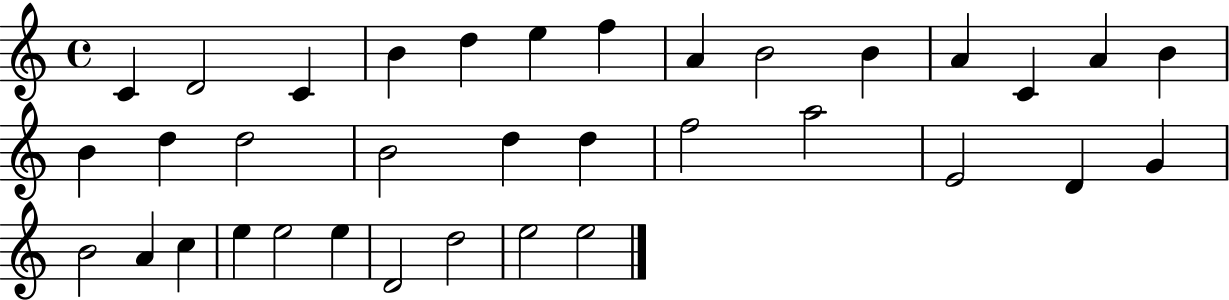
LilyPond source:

{
  \clef treble
  \time 4/4
  \defaultTimeSignature
  \key c \major
  c'4 d'2 c'4 | b'4 d''4 e''4 f''4 | a'4 b'2 b'4 | a'4 c'4 a'4 b'4 | \break b'4 d''4 d''2 | b'2 d''4 d''4 | f''2 a''2 | e'2 d'4 g'4 | \break b'2 a'4 c''4 | e''4 e''2 e''4 | d'2 d''2 | e''2 e''2 | \break \bar "|."
}